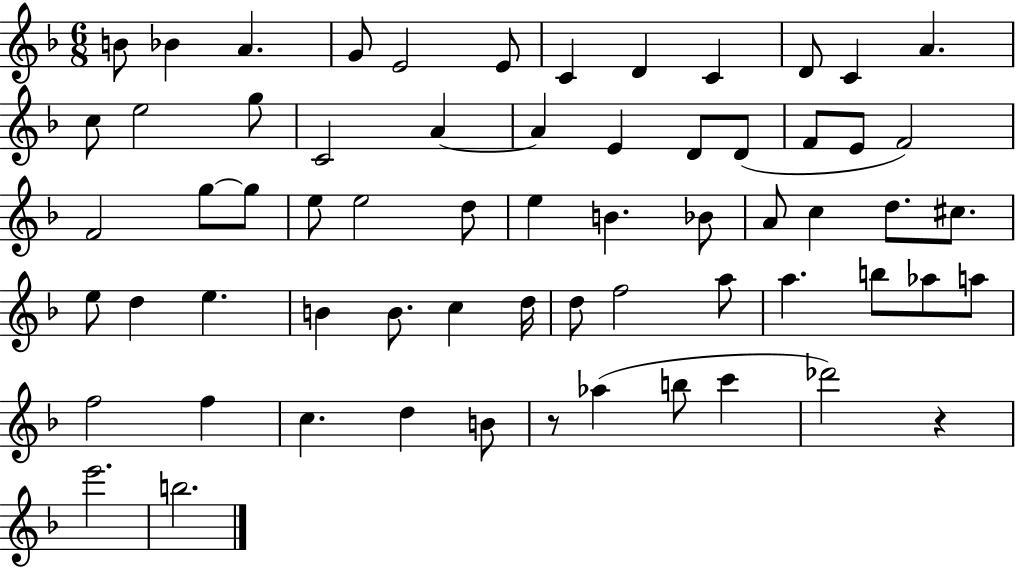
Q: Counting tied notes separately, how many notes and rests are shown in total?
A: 64